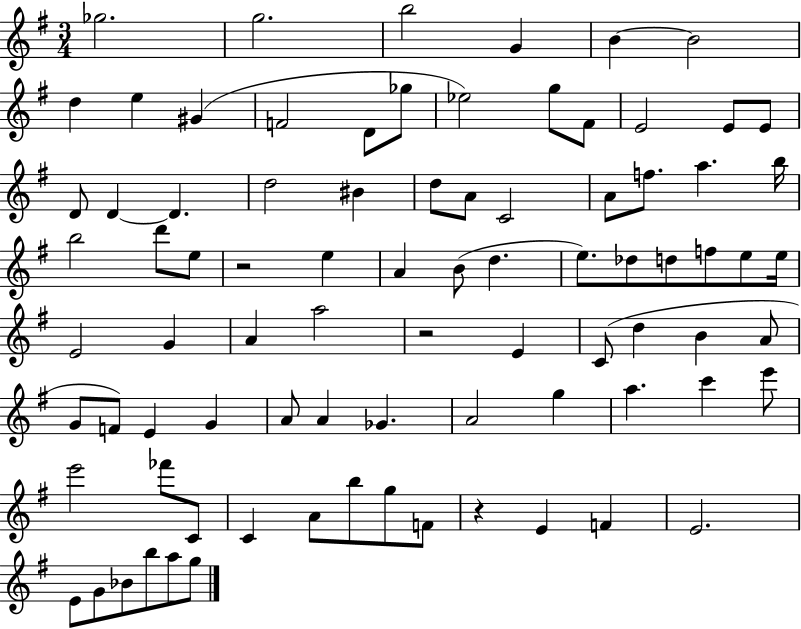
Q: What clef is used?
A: treble